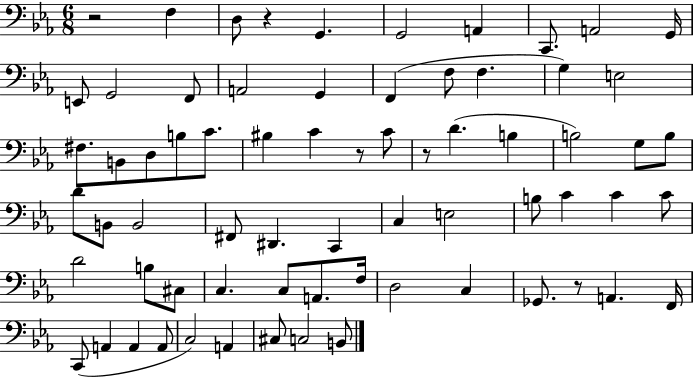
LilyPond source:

{
  \clef bass
  \numericTimeSignature
  \time 6/8
  \key ees \major
  r2 f4 | d8 r4 g,4. | g,2 a,4 | c,8. a,2 g,16 | \break e,8 g,2 f,8 | a,2 g,4 | f,4( f8 f4. | g4) e2 | \break fis8. b,8 d8 b8 c'8. | bis4 c'4 r8 c'8 | r8 d'4.( b4 | b2) g8 b8 | \break d'8 b,8 b,2 | fis,8 dis,4. c,4 | c4 e2 | b8 c'4 c'4 c'8 | \break d'2 b8 cis8 | c4. c8 a,8. f16 | d2 c4 | ges,8. r8 a,4. f,16 | \break c,8( a,4 a,4 a,8 | c2) a,4 | cis8 c2 b,8 | \bar "|."
}